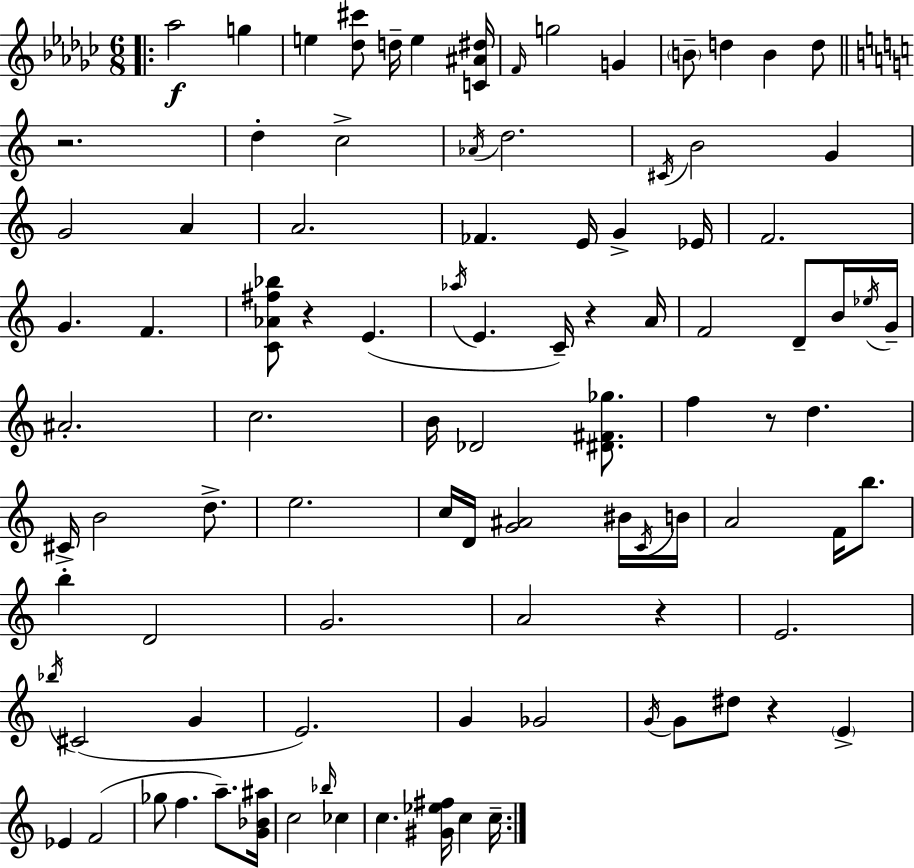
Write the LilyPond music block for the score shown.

{
  \clef treble
  \numericTimeSignature
  \time 6/8
  \key ees \minor
  \repeat volta 2 { \bar ".|:" aes''2\f g''4 | e''4 <des'' cis'''>8 d''16-- e''4 <c' ais' dis''>16 | \grace { f'16 } g''2 g'4 | \parenthesize b'8-- d''4 b'4 d''8 | \break \bar "||" \break \key a \minor r2. | d''4-. c''2-> | \acciaccatura { aes'16 } d''2. | \acciaccatura { cis'16 } b'2 g'4 | \break g'2 a'4 | a'2. | fes'4. e'16 g'4-> ees'16 | f'2. | \break g'4. f'4. | <c' aes' fis'' bes''>8 r4 e'4.( | \acciaccatura { aes''16 } e'4. c'16--) r4 a'16 | f'2 d'8-- b'16 \acciaccatura { ees''16 } g'16-- | \break ais'2.-. | c''2. | b'16 des'2 <dis' fis' ges''>8. | f''4 r8 d''4. | \break cis'16-> b'2 d''8.-> | e''2. | c''16 d'16 <g' ais'>2 bis'16 \acciaccatura { c'16 } b'16 | a'2 f'16 b''8. | \break b''4-. d'2 | g'2. | a'2 r4 | e'2. | \break \acciaccatura { bes''16 } cis'2( g'4 | e'2.) | g'4 ges'2 | \acciaccatura { g'16 } g'8 dis''8 r4 \parenthesize e'4-> | \break ees'4 f'2( | ges''8 f''4. a''8.--) <g' bes' ais''>16 | c''2 \grace { bes''16 } ces''4 | c''4. <gis' ees'' fis''>16 c''4 c''16-- | \break }
}